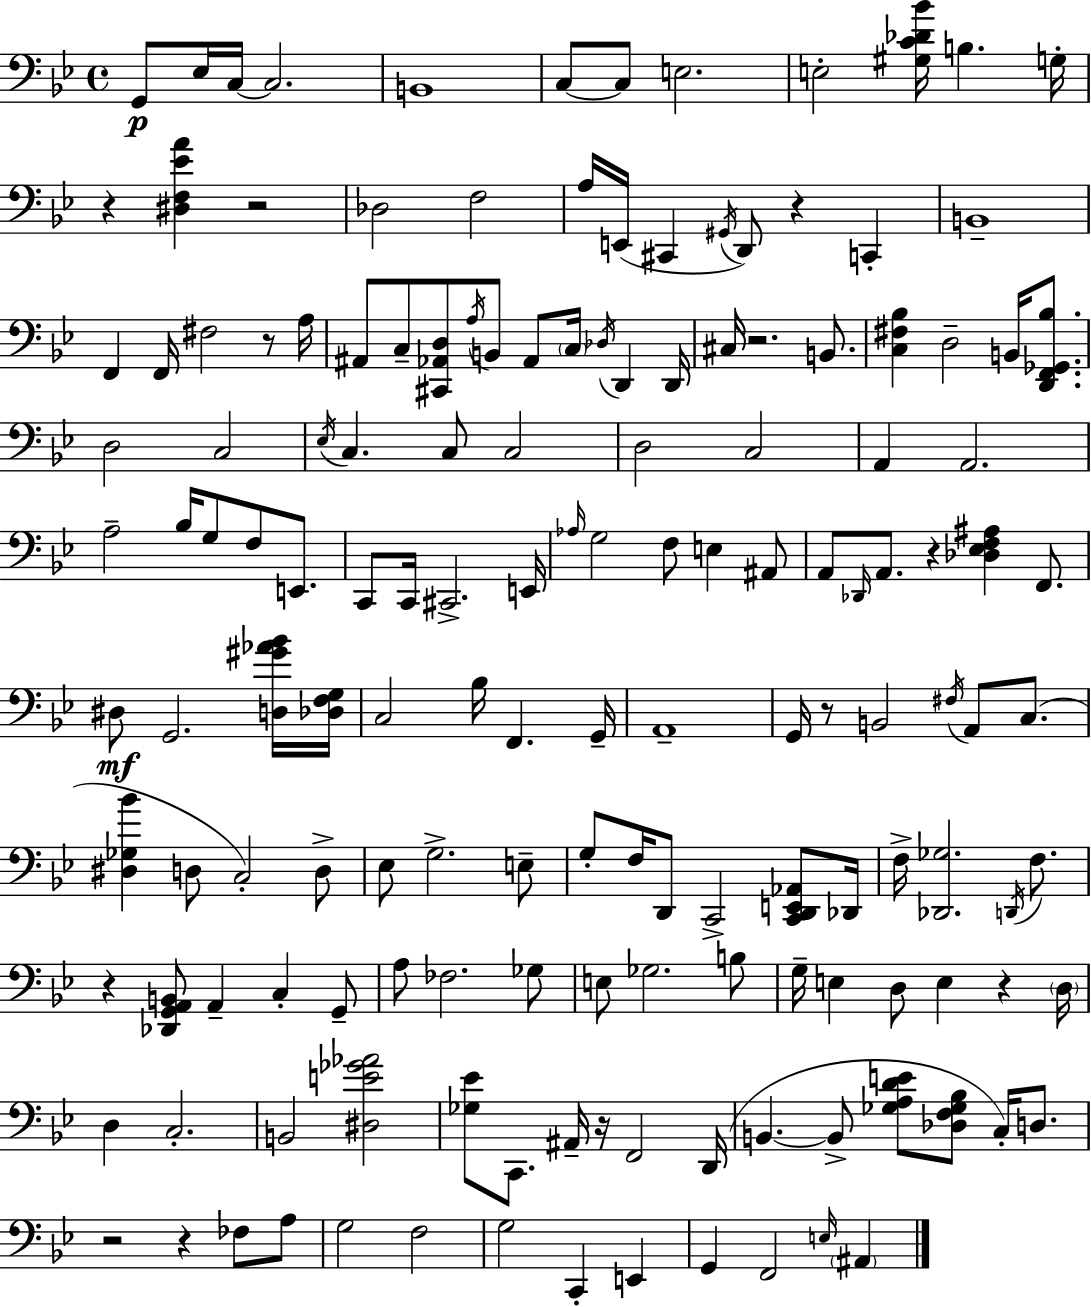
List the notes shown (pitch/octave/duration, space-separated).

G2/e Eb3/s C3/s C3/h. B2/w C3/e C3/e E3/h. E3/h [G#3,C4,Db4,Bb4]/s B3/q. G3/s R/q [D#3,F3,Eb4,A4]/q R/h Db3/h F3/h A3/s E2/s C#2/q {G#2/s} D2/e R/q C2/q B2/w F2/q F2/s F#3/h R/e A3/s A#2/e C3/e [C#2,Ab2,D3]/e {A3/s} B2/e Ab2/e C3/s {Db3/s} D2/q D2/s C#3/s R/h. B2/e. [C3,F#3,Bb3]/q D3/h B2/s [D2,F2,Gb2,Bb3]/e. D3/h C3/h {Eb3/s} C3/q. C3/e C3/h D3/h C3/h A2/q A2/h. A3/h Bb3/s G3/e F3/e E2/e. C2/e C2/s C#2/h. E2/s {Ab3/s} G3/h F3/e E3/q A#2/e A2/e {Db2/s} A2/e. R/q [Db3,Eb3,F3,A#3]/q F2/e. D#3/e G2/h. [D3,G#4,Ab4,Bb4]/s [Db3,F3,G3]/s C3/h Bb3/s F2/q. G2/s A2/w G2/s R/e B2/h {F#3/s} A2/e C3/e. [D#3,Gb3,Bb4]/q D3/e C3/h D3/e Eb3/e G3/h. E3/e G3/e F3/s D2/e C2/h [C2,D2,E2,Ab2]/e Db2/s F3/s [Db2,Gb3]/h. {D2/s} F3/e. R/q [Db2,G2,A2,B2]/e A2/q C3/q G2/e A3/e Fb3/h. Gb3/e E3/e Gb3/h. B3/e G3/s E3/q D3/e E3/q R/q D3/s D3/q C3/h. B2/h [D#3,E4,Gb4,Ab4]/h [Gb3,Eb4]/e C2/e. A#2/s R/s F2/h D2/s B2/q. B2/e [Gb3,A3,D4,E4]/e [Db3,F3,Gb3,Bb3]/e C3/s D3/e. R/h R/q Fb3/e A3/e G3/h F3/h G3/h C2/q E2/q G2/q F2/h {E3/s} A#2/q